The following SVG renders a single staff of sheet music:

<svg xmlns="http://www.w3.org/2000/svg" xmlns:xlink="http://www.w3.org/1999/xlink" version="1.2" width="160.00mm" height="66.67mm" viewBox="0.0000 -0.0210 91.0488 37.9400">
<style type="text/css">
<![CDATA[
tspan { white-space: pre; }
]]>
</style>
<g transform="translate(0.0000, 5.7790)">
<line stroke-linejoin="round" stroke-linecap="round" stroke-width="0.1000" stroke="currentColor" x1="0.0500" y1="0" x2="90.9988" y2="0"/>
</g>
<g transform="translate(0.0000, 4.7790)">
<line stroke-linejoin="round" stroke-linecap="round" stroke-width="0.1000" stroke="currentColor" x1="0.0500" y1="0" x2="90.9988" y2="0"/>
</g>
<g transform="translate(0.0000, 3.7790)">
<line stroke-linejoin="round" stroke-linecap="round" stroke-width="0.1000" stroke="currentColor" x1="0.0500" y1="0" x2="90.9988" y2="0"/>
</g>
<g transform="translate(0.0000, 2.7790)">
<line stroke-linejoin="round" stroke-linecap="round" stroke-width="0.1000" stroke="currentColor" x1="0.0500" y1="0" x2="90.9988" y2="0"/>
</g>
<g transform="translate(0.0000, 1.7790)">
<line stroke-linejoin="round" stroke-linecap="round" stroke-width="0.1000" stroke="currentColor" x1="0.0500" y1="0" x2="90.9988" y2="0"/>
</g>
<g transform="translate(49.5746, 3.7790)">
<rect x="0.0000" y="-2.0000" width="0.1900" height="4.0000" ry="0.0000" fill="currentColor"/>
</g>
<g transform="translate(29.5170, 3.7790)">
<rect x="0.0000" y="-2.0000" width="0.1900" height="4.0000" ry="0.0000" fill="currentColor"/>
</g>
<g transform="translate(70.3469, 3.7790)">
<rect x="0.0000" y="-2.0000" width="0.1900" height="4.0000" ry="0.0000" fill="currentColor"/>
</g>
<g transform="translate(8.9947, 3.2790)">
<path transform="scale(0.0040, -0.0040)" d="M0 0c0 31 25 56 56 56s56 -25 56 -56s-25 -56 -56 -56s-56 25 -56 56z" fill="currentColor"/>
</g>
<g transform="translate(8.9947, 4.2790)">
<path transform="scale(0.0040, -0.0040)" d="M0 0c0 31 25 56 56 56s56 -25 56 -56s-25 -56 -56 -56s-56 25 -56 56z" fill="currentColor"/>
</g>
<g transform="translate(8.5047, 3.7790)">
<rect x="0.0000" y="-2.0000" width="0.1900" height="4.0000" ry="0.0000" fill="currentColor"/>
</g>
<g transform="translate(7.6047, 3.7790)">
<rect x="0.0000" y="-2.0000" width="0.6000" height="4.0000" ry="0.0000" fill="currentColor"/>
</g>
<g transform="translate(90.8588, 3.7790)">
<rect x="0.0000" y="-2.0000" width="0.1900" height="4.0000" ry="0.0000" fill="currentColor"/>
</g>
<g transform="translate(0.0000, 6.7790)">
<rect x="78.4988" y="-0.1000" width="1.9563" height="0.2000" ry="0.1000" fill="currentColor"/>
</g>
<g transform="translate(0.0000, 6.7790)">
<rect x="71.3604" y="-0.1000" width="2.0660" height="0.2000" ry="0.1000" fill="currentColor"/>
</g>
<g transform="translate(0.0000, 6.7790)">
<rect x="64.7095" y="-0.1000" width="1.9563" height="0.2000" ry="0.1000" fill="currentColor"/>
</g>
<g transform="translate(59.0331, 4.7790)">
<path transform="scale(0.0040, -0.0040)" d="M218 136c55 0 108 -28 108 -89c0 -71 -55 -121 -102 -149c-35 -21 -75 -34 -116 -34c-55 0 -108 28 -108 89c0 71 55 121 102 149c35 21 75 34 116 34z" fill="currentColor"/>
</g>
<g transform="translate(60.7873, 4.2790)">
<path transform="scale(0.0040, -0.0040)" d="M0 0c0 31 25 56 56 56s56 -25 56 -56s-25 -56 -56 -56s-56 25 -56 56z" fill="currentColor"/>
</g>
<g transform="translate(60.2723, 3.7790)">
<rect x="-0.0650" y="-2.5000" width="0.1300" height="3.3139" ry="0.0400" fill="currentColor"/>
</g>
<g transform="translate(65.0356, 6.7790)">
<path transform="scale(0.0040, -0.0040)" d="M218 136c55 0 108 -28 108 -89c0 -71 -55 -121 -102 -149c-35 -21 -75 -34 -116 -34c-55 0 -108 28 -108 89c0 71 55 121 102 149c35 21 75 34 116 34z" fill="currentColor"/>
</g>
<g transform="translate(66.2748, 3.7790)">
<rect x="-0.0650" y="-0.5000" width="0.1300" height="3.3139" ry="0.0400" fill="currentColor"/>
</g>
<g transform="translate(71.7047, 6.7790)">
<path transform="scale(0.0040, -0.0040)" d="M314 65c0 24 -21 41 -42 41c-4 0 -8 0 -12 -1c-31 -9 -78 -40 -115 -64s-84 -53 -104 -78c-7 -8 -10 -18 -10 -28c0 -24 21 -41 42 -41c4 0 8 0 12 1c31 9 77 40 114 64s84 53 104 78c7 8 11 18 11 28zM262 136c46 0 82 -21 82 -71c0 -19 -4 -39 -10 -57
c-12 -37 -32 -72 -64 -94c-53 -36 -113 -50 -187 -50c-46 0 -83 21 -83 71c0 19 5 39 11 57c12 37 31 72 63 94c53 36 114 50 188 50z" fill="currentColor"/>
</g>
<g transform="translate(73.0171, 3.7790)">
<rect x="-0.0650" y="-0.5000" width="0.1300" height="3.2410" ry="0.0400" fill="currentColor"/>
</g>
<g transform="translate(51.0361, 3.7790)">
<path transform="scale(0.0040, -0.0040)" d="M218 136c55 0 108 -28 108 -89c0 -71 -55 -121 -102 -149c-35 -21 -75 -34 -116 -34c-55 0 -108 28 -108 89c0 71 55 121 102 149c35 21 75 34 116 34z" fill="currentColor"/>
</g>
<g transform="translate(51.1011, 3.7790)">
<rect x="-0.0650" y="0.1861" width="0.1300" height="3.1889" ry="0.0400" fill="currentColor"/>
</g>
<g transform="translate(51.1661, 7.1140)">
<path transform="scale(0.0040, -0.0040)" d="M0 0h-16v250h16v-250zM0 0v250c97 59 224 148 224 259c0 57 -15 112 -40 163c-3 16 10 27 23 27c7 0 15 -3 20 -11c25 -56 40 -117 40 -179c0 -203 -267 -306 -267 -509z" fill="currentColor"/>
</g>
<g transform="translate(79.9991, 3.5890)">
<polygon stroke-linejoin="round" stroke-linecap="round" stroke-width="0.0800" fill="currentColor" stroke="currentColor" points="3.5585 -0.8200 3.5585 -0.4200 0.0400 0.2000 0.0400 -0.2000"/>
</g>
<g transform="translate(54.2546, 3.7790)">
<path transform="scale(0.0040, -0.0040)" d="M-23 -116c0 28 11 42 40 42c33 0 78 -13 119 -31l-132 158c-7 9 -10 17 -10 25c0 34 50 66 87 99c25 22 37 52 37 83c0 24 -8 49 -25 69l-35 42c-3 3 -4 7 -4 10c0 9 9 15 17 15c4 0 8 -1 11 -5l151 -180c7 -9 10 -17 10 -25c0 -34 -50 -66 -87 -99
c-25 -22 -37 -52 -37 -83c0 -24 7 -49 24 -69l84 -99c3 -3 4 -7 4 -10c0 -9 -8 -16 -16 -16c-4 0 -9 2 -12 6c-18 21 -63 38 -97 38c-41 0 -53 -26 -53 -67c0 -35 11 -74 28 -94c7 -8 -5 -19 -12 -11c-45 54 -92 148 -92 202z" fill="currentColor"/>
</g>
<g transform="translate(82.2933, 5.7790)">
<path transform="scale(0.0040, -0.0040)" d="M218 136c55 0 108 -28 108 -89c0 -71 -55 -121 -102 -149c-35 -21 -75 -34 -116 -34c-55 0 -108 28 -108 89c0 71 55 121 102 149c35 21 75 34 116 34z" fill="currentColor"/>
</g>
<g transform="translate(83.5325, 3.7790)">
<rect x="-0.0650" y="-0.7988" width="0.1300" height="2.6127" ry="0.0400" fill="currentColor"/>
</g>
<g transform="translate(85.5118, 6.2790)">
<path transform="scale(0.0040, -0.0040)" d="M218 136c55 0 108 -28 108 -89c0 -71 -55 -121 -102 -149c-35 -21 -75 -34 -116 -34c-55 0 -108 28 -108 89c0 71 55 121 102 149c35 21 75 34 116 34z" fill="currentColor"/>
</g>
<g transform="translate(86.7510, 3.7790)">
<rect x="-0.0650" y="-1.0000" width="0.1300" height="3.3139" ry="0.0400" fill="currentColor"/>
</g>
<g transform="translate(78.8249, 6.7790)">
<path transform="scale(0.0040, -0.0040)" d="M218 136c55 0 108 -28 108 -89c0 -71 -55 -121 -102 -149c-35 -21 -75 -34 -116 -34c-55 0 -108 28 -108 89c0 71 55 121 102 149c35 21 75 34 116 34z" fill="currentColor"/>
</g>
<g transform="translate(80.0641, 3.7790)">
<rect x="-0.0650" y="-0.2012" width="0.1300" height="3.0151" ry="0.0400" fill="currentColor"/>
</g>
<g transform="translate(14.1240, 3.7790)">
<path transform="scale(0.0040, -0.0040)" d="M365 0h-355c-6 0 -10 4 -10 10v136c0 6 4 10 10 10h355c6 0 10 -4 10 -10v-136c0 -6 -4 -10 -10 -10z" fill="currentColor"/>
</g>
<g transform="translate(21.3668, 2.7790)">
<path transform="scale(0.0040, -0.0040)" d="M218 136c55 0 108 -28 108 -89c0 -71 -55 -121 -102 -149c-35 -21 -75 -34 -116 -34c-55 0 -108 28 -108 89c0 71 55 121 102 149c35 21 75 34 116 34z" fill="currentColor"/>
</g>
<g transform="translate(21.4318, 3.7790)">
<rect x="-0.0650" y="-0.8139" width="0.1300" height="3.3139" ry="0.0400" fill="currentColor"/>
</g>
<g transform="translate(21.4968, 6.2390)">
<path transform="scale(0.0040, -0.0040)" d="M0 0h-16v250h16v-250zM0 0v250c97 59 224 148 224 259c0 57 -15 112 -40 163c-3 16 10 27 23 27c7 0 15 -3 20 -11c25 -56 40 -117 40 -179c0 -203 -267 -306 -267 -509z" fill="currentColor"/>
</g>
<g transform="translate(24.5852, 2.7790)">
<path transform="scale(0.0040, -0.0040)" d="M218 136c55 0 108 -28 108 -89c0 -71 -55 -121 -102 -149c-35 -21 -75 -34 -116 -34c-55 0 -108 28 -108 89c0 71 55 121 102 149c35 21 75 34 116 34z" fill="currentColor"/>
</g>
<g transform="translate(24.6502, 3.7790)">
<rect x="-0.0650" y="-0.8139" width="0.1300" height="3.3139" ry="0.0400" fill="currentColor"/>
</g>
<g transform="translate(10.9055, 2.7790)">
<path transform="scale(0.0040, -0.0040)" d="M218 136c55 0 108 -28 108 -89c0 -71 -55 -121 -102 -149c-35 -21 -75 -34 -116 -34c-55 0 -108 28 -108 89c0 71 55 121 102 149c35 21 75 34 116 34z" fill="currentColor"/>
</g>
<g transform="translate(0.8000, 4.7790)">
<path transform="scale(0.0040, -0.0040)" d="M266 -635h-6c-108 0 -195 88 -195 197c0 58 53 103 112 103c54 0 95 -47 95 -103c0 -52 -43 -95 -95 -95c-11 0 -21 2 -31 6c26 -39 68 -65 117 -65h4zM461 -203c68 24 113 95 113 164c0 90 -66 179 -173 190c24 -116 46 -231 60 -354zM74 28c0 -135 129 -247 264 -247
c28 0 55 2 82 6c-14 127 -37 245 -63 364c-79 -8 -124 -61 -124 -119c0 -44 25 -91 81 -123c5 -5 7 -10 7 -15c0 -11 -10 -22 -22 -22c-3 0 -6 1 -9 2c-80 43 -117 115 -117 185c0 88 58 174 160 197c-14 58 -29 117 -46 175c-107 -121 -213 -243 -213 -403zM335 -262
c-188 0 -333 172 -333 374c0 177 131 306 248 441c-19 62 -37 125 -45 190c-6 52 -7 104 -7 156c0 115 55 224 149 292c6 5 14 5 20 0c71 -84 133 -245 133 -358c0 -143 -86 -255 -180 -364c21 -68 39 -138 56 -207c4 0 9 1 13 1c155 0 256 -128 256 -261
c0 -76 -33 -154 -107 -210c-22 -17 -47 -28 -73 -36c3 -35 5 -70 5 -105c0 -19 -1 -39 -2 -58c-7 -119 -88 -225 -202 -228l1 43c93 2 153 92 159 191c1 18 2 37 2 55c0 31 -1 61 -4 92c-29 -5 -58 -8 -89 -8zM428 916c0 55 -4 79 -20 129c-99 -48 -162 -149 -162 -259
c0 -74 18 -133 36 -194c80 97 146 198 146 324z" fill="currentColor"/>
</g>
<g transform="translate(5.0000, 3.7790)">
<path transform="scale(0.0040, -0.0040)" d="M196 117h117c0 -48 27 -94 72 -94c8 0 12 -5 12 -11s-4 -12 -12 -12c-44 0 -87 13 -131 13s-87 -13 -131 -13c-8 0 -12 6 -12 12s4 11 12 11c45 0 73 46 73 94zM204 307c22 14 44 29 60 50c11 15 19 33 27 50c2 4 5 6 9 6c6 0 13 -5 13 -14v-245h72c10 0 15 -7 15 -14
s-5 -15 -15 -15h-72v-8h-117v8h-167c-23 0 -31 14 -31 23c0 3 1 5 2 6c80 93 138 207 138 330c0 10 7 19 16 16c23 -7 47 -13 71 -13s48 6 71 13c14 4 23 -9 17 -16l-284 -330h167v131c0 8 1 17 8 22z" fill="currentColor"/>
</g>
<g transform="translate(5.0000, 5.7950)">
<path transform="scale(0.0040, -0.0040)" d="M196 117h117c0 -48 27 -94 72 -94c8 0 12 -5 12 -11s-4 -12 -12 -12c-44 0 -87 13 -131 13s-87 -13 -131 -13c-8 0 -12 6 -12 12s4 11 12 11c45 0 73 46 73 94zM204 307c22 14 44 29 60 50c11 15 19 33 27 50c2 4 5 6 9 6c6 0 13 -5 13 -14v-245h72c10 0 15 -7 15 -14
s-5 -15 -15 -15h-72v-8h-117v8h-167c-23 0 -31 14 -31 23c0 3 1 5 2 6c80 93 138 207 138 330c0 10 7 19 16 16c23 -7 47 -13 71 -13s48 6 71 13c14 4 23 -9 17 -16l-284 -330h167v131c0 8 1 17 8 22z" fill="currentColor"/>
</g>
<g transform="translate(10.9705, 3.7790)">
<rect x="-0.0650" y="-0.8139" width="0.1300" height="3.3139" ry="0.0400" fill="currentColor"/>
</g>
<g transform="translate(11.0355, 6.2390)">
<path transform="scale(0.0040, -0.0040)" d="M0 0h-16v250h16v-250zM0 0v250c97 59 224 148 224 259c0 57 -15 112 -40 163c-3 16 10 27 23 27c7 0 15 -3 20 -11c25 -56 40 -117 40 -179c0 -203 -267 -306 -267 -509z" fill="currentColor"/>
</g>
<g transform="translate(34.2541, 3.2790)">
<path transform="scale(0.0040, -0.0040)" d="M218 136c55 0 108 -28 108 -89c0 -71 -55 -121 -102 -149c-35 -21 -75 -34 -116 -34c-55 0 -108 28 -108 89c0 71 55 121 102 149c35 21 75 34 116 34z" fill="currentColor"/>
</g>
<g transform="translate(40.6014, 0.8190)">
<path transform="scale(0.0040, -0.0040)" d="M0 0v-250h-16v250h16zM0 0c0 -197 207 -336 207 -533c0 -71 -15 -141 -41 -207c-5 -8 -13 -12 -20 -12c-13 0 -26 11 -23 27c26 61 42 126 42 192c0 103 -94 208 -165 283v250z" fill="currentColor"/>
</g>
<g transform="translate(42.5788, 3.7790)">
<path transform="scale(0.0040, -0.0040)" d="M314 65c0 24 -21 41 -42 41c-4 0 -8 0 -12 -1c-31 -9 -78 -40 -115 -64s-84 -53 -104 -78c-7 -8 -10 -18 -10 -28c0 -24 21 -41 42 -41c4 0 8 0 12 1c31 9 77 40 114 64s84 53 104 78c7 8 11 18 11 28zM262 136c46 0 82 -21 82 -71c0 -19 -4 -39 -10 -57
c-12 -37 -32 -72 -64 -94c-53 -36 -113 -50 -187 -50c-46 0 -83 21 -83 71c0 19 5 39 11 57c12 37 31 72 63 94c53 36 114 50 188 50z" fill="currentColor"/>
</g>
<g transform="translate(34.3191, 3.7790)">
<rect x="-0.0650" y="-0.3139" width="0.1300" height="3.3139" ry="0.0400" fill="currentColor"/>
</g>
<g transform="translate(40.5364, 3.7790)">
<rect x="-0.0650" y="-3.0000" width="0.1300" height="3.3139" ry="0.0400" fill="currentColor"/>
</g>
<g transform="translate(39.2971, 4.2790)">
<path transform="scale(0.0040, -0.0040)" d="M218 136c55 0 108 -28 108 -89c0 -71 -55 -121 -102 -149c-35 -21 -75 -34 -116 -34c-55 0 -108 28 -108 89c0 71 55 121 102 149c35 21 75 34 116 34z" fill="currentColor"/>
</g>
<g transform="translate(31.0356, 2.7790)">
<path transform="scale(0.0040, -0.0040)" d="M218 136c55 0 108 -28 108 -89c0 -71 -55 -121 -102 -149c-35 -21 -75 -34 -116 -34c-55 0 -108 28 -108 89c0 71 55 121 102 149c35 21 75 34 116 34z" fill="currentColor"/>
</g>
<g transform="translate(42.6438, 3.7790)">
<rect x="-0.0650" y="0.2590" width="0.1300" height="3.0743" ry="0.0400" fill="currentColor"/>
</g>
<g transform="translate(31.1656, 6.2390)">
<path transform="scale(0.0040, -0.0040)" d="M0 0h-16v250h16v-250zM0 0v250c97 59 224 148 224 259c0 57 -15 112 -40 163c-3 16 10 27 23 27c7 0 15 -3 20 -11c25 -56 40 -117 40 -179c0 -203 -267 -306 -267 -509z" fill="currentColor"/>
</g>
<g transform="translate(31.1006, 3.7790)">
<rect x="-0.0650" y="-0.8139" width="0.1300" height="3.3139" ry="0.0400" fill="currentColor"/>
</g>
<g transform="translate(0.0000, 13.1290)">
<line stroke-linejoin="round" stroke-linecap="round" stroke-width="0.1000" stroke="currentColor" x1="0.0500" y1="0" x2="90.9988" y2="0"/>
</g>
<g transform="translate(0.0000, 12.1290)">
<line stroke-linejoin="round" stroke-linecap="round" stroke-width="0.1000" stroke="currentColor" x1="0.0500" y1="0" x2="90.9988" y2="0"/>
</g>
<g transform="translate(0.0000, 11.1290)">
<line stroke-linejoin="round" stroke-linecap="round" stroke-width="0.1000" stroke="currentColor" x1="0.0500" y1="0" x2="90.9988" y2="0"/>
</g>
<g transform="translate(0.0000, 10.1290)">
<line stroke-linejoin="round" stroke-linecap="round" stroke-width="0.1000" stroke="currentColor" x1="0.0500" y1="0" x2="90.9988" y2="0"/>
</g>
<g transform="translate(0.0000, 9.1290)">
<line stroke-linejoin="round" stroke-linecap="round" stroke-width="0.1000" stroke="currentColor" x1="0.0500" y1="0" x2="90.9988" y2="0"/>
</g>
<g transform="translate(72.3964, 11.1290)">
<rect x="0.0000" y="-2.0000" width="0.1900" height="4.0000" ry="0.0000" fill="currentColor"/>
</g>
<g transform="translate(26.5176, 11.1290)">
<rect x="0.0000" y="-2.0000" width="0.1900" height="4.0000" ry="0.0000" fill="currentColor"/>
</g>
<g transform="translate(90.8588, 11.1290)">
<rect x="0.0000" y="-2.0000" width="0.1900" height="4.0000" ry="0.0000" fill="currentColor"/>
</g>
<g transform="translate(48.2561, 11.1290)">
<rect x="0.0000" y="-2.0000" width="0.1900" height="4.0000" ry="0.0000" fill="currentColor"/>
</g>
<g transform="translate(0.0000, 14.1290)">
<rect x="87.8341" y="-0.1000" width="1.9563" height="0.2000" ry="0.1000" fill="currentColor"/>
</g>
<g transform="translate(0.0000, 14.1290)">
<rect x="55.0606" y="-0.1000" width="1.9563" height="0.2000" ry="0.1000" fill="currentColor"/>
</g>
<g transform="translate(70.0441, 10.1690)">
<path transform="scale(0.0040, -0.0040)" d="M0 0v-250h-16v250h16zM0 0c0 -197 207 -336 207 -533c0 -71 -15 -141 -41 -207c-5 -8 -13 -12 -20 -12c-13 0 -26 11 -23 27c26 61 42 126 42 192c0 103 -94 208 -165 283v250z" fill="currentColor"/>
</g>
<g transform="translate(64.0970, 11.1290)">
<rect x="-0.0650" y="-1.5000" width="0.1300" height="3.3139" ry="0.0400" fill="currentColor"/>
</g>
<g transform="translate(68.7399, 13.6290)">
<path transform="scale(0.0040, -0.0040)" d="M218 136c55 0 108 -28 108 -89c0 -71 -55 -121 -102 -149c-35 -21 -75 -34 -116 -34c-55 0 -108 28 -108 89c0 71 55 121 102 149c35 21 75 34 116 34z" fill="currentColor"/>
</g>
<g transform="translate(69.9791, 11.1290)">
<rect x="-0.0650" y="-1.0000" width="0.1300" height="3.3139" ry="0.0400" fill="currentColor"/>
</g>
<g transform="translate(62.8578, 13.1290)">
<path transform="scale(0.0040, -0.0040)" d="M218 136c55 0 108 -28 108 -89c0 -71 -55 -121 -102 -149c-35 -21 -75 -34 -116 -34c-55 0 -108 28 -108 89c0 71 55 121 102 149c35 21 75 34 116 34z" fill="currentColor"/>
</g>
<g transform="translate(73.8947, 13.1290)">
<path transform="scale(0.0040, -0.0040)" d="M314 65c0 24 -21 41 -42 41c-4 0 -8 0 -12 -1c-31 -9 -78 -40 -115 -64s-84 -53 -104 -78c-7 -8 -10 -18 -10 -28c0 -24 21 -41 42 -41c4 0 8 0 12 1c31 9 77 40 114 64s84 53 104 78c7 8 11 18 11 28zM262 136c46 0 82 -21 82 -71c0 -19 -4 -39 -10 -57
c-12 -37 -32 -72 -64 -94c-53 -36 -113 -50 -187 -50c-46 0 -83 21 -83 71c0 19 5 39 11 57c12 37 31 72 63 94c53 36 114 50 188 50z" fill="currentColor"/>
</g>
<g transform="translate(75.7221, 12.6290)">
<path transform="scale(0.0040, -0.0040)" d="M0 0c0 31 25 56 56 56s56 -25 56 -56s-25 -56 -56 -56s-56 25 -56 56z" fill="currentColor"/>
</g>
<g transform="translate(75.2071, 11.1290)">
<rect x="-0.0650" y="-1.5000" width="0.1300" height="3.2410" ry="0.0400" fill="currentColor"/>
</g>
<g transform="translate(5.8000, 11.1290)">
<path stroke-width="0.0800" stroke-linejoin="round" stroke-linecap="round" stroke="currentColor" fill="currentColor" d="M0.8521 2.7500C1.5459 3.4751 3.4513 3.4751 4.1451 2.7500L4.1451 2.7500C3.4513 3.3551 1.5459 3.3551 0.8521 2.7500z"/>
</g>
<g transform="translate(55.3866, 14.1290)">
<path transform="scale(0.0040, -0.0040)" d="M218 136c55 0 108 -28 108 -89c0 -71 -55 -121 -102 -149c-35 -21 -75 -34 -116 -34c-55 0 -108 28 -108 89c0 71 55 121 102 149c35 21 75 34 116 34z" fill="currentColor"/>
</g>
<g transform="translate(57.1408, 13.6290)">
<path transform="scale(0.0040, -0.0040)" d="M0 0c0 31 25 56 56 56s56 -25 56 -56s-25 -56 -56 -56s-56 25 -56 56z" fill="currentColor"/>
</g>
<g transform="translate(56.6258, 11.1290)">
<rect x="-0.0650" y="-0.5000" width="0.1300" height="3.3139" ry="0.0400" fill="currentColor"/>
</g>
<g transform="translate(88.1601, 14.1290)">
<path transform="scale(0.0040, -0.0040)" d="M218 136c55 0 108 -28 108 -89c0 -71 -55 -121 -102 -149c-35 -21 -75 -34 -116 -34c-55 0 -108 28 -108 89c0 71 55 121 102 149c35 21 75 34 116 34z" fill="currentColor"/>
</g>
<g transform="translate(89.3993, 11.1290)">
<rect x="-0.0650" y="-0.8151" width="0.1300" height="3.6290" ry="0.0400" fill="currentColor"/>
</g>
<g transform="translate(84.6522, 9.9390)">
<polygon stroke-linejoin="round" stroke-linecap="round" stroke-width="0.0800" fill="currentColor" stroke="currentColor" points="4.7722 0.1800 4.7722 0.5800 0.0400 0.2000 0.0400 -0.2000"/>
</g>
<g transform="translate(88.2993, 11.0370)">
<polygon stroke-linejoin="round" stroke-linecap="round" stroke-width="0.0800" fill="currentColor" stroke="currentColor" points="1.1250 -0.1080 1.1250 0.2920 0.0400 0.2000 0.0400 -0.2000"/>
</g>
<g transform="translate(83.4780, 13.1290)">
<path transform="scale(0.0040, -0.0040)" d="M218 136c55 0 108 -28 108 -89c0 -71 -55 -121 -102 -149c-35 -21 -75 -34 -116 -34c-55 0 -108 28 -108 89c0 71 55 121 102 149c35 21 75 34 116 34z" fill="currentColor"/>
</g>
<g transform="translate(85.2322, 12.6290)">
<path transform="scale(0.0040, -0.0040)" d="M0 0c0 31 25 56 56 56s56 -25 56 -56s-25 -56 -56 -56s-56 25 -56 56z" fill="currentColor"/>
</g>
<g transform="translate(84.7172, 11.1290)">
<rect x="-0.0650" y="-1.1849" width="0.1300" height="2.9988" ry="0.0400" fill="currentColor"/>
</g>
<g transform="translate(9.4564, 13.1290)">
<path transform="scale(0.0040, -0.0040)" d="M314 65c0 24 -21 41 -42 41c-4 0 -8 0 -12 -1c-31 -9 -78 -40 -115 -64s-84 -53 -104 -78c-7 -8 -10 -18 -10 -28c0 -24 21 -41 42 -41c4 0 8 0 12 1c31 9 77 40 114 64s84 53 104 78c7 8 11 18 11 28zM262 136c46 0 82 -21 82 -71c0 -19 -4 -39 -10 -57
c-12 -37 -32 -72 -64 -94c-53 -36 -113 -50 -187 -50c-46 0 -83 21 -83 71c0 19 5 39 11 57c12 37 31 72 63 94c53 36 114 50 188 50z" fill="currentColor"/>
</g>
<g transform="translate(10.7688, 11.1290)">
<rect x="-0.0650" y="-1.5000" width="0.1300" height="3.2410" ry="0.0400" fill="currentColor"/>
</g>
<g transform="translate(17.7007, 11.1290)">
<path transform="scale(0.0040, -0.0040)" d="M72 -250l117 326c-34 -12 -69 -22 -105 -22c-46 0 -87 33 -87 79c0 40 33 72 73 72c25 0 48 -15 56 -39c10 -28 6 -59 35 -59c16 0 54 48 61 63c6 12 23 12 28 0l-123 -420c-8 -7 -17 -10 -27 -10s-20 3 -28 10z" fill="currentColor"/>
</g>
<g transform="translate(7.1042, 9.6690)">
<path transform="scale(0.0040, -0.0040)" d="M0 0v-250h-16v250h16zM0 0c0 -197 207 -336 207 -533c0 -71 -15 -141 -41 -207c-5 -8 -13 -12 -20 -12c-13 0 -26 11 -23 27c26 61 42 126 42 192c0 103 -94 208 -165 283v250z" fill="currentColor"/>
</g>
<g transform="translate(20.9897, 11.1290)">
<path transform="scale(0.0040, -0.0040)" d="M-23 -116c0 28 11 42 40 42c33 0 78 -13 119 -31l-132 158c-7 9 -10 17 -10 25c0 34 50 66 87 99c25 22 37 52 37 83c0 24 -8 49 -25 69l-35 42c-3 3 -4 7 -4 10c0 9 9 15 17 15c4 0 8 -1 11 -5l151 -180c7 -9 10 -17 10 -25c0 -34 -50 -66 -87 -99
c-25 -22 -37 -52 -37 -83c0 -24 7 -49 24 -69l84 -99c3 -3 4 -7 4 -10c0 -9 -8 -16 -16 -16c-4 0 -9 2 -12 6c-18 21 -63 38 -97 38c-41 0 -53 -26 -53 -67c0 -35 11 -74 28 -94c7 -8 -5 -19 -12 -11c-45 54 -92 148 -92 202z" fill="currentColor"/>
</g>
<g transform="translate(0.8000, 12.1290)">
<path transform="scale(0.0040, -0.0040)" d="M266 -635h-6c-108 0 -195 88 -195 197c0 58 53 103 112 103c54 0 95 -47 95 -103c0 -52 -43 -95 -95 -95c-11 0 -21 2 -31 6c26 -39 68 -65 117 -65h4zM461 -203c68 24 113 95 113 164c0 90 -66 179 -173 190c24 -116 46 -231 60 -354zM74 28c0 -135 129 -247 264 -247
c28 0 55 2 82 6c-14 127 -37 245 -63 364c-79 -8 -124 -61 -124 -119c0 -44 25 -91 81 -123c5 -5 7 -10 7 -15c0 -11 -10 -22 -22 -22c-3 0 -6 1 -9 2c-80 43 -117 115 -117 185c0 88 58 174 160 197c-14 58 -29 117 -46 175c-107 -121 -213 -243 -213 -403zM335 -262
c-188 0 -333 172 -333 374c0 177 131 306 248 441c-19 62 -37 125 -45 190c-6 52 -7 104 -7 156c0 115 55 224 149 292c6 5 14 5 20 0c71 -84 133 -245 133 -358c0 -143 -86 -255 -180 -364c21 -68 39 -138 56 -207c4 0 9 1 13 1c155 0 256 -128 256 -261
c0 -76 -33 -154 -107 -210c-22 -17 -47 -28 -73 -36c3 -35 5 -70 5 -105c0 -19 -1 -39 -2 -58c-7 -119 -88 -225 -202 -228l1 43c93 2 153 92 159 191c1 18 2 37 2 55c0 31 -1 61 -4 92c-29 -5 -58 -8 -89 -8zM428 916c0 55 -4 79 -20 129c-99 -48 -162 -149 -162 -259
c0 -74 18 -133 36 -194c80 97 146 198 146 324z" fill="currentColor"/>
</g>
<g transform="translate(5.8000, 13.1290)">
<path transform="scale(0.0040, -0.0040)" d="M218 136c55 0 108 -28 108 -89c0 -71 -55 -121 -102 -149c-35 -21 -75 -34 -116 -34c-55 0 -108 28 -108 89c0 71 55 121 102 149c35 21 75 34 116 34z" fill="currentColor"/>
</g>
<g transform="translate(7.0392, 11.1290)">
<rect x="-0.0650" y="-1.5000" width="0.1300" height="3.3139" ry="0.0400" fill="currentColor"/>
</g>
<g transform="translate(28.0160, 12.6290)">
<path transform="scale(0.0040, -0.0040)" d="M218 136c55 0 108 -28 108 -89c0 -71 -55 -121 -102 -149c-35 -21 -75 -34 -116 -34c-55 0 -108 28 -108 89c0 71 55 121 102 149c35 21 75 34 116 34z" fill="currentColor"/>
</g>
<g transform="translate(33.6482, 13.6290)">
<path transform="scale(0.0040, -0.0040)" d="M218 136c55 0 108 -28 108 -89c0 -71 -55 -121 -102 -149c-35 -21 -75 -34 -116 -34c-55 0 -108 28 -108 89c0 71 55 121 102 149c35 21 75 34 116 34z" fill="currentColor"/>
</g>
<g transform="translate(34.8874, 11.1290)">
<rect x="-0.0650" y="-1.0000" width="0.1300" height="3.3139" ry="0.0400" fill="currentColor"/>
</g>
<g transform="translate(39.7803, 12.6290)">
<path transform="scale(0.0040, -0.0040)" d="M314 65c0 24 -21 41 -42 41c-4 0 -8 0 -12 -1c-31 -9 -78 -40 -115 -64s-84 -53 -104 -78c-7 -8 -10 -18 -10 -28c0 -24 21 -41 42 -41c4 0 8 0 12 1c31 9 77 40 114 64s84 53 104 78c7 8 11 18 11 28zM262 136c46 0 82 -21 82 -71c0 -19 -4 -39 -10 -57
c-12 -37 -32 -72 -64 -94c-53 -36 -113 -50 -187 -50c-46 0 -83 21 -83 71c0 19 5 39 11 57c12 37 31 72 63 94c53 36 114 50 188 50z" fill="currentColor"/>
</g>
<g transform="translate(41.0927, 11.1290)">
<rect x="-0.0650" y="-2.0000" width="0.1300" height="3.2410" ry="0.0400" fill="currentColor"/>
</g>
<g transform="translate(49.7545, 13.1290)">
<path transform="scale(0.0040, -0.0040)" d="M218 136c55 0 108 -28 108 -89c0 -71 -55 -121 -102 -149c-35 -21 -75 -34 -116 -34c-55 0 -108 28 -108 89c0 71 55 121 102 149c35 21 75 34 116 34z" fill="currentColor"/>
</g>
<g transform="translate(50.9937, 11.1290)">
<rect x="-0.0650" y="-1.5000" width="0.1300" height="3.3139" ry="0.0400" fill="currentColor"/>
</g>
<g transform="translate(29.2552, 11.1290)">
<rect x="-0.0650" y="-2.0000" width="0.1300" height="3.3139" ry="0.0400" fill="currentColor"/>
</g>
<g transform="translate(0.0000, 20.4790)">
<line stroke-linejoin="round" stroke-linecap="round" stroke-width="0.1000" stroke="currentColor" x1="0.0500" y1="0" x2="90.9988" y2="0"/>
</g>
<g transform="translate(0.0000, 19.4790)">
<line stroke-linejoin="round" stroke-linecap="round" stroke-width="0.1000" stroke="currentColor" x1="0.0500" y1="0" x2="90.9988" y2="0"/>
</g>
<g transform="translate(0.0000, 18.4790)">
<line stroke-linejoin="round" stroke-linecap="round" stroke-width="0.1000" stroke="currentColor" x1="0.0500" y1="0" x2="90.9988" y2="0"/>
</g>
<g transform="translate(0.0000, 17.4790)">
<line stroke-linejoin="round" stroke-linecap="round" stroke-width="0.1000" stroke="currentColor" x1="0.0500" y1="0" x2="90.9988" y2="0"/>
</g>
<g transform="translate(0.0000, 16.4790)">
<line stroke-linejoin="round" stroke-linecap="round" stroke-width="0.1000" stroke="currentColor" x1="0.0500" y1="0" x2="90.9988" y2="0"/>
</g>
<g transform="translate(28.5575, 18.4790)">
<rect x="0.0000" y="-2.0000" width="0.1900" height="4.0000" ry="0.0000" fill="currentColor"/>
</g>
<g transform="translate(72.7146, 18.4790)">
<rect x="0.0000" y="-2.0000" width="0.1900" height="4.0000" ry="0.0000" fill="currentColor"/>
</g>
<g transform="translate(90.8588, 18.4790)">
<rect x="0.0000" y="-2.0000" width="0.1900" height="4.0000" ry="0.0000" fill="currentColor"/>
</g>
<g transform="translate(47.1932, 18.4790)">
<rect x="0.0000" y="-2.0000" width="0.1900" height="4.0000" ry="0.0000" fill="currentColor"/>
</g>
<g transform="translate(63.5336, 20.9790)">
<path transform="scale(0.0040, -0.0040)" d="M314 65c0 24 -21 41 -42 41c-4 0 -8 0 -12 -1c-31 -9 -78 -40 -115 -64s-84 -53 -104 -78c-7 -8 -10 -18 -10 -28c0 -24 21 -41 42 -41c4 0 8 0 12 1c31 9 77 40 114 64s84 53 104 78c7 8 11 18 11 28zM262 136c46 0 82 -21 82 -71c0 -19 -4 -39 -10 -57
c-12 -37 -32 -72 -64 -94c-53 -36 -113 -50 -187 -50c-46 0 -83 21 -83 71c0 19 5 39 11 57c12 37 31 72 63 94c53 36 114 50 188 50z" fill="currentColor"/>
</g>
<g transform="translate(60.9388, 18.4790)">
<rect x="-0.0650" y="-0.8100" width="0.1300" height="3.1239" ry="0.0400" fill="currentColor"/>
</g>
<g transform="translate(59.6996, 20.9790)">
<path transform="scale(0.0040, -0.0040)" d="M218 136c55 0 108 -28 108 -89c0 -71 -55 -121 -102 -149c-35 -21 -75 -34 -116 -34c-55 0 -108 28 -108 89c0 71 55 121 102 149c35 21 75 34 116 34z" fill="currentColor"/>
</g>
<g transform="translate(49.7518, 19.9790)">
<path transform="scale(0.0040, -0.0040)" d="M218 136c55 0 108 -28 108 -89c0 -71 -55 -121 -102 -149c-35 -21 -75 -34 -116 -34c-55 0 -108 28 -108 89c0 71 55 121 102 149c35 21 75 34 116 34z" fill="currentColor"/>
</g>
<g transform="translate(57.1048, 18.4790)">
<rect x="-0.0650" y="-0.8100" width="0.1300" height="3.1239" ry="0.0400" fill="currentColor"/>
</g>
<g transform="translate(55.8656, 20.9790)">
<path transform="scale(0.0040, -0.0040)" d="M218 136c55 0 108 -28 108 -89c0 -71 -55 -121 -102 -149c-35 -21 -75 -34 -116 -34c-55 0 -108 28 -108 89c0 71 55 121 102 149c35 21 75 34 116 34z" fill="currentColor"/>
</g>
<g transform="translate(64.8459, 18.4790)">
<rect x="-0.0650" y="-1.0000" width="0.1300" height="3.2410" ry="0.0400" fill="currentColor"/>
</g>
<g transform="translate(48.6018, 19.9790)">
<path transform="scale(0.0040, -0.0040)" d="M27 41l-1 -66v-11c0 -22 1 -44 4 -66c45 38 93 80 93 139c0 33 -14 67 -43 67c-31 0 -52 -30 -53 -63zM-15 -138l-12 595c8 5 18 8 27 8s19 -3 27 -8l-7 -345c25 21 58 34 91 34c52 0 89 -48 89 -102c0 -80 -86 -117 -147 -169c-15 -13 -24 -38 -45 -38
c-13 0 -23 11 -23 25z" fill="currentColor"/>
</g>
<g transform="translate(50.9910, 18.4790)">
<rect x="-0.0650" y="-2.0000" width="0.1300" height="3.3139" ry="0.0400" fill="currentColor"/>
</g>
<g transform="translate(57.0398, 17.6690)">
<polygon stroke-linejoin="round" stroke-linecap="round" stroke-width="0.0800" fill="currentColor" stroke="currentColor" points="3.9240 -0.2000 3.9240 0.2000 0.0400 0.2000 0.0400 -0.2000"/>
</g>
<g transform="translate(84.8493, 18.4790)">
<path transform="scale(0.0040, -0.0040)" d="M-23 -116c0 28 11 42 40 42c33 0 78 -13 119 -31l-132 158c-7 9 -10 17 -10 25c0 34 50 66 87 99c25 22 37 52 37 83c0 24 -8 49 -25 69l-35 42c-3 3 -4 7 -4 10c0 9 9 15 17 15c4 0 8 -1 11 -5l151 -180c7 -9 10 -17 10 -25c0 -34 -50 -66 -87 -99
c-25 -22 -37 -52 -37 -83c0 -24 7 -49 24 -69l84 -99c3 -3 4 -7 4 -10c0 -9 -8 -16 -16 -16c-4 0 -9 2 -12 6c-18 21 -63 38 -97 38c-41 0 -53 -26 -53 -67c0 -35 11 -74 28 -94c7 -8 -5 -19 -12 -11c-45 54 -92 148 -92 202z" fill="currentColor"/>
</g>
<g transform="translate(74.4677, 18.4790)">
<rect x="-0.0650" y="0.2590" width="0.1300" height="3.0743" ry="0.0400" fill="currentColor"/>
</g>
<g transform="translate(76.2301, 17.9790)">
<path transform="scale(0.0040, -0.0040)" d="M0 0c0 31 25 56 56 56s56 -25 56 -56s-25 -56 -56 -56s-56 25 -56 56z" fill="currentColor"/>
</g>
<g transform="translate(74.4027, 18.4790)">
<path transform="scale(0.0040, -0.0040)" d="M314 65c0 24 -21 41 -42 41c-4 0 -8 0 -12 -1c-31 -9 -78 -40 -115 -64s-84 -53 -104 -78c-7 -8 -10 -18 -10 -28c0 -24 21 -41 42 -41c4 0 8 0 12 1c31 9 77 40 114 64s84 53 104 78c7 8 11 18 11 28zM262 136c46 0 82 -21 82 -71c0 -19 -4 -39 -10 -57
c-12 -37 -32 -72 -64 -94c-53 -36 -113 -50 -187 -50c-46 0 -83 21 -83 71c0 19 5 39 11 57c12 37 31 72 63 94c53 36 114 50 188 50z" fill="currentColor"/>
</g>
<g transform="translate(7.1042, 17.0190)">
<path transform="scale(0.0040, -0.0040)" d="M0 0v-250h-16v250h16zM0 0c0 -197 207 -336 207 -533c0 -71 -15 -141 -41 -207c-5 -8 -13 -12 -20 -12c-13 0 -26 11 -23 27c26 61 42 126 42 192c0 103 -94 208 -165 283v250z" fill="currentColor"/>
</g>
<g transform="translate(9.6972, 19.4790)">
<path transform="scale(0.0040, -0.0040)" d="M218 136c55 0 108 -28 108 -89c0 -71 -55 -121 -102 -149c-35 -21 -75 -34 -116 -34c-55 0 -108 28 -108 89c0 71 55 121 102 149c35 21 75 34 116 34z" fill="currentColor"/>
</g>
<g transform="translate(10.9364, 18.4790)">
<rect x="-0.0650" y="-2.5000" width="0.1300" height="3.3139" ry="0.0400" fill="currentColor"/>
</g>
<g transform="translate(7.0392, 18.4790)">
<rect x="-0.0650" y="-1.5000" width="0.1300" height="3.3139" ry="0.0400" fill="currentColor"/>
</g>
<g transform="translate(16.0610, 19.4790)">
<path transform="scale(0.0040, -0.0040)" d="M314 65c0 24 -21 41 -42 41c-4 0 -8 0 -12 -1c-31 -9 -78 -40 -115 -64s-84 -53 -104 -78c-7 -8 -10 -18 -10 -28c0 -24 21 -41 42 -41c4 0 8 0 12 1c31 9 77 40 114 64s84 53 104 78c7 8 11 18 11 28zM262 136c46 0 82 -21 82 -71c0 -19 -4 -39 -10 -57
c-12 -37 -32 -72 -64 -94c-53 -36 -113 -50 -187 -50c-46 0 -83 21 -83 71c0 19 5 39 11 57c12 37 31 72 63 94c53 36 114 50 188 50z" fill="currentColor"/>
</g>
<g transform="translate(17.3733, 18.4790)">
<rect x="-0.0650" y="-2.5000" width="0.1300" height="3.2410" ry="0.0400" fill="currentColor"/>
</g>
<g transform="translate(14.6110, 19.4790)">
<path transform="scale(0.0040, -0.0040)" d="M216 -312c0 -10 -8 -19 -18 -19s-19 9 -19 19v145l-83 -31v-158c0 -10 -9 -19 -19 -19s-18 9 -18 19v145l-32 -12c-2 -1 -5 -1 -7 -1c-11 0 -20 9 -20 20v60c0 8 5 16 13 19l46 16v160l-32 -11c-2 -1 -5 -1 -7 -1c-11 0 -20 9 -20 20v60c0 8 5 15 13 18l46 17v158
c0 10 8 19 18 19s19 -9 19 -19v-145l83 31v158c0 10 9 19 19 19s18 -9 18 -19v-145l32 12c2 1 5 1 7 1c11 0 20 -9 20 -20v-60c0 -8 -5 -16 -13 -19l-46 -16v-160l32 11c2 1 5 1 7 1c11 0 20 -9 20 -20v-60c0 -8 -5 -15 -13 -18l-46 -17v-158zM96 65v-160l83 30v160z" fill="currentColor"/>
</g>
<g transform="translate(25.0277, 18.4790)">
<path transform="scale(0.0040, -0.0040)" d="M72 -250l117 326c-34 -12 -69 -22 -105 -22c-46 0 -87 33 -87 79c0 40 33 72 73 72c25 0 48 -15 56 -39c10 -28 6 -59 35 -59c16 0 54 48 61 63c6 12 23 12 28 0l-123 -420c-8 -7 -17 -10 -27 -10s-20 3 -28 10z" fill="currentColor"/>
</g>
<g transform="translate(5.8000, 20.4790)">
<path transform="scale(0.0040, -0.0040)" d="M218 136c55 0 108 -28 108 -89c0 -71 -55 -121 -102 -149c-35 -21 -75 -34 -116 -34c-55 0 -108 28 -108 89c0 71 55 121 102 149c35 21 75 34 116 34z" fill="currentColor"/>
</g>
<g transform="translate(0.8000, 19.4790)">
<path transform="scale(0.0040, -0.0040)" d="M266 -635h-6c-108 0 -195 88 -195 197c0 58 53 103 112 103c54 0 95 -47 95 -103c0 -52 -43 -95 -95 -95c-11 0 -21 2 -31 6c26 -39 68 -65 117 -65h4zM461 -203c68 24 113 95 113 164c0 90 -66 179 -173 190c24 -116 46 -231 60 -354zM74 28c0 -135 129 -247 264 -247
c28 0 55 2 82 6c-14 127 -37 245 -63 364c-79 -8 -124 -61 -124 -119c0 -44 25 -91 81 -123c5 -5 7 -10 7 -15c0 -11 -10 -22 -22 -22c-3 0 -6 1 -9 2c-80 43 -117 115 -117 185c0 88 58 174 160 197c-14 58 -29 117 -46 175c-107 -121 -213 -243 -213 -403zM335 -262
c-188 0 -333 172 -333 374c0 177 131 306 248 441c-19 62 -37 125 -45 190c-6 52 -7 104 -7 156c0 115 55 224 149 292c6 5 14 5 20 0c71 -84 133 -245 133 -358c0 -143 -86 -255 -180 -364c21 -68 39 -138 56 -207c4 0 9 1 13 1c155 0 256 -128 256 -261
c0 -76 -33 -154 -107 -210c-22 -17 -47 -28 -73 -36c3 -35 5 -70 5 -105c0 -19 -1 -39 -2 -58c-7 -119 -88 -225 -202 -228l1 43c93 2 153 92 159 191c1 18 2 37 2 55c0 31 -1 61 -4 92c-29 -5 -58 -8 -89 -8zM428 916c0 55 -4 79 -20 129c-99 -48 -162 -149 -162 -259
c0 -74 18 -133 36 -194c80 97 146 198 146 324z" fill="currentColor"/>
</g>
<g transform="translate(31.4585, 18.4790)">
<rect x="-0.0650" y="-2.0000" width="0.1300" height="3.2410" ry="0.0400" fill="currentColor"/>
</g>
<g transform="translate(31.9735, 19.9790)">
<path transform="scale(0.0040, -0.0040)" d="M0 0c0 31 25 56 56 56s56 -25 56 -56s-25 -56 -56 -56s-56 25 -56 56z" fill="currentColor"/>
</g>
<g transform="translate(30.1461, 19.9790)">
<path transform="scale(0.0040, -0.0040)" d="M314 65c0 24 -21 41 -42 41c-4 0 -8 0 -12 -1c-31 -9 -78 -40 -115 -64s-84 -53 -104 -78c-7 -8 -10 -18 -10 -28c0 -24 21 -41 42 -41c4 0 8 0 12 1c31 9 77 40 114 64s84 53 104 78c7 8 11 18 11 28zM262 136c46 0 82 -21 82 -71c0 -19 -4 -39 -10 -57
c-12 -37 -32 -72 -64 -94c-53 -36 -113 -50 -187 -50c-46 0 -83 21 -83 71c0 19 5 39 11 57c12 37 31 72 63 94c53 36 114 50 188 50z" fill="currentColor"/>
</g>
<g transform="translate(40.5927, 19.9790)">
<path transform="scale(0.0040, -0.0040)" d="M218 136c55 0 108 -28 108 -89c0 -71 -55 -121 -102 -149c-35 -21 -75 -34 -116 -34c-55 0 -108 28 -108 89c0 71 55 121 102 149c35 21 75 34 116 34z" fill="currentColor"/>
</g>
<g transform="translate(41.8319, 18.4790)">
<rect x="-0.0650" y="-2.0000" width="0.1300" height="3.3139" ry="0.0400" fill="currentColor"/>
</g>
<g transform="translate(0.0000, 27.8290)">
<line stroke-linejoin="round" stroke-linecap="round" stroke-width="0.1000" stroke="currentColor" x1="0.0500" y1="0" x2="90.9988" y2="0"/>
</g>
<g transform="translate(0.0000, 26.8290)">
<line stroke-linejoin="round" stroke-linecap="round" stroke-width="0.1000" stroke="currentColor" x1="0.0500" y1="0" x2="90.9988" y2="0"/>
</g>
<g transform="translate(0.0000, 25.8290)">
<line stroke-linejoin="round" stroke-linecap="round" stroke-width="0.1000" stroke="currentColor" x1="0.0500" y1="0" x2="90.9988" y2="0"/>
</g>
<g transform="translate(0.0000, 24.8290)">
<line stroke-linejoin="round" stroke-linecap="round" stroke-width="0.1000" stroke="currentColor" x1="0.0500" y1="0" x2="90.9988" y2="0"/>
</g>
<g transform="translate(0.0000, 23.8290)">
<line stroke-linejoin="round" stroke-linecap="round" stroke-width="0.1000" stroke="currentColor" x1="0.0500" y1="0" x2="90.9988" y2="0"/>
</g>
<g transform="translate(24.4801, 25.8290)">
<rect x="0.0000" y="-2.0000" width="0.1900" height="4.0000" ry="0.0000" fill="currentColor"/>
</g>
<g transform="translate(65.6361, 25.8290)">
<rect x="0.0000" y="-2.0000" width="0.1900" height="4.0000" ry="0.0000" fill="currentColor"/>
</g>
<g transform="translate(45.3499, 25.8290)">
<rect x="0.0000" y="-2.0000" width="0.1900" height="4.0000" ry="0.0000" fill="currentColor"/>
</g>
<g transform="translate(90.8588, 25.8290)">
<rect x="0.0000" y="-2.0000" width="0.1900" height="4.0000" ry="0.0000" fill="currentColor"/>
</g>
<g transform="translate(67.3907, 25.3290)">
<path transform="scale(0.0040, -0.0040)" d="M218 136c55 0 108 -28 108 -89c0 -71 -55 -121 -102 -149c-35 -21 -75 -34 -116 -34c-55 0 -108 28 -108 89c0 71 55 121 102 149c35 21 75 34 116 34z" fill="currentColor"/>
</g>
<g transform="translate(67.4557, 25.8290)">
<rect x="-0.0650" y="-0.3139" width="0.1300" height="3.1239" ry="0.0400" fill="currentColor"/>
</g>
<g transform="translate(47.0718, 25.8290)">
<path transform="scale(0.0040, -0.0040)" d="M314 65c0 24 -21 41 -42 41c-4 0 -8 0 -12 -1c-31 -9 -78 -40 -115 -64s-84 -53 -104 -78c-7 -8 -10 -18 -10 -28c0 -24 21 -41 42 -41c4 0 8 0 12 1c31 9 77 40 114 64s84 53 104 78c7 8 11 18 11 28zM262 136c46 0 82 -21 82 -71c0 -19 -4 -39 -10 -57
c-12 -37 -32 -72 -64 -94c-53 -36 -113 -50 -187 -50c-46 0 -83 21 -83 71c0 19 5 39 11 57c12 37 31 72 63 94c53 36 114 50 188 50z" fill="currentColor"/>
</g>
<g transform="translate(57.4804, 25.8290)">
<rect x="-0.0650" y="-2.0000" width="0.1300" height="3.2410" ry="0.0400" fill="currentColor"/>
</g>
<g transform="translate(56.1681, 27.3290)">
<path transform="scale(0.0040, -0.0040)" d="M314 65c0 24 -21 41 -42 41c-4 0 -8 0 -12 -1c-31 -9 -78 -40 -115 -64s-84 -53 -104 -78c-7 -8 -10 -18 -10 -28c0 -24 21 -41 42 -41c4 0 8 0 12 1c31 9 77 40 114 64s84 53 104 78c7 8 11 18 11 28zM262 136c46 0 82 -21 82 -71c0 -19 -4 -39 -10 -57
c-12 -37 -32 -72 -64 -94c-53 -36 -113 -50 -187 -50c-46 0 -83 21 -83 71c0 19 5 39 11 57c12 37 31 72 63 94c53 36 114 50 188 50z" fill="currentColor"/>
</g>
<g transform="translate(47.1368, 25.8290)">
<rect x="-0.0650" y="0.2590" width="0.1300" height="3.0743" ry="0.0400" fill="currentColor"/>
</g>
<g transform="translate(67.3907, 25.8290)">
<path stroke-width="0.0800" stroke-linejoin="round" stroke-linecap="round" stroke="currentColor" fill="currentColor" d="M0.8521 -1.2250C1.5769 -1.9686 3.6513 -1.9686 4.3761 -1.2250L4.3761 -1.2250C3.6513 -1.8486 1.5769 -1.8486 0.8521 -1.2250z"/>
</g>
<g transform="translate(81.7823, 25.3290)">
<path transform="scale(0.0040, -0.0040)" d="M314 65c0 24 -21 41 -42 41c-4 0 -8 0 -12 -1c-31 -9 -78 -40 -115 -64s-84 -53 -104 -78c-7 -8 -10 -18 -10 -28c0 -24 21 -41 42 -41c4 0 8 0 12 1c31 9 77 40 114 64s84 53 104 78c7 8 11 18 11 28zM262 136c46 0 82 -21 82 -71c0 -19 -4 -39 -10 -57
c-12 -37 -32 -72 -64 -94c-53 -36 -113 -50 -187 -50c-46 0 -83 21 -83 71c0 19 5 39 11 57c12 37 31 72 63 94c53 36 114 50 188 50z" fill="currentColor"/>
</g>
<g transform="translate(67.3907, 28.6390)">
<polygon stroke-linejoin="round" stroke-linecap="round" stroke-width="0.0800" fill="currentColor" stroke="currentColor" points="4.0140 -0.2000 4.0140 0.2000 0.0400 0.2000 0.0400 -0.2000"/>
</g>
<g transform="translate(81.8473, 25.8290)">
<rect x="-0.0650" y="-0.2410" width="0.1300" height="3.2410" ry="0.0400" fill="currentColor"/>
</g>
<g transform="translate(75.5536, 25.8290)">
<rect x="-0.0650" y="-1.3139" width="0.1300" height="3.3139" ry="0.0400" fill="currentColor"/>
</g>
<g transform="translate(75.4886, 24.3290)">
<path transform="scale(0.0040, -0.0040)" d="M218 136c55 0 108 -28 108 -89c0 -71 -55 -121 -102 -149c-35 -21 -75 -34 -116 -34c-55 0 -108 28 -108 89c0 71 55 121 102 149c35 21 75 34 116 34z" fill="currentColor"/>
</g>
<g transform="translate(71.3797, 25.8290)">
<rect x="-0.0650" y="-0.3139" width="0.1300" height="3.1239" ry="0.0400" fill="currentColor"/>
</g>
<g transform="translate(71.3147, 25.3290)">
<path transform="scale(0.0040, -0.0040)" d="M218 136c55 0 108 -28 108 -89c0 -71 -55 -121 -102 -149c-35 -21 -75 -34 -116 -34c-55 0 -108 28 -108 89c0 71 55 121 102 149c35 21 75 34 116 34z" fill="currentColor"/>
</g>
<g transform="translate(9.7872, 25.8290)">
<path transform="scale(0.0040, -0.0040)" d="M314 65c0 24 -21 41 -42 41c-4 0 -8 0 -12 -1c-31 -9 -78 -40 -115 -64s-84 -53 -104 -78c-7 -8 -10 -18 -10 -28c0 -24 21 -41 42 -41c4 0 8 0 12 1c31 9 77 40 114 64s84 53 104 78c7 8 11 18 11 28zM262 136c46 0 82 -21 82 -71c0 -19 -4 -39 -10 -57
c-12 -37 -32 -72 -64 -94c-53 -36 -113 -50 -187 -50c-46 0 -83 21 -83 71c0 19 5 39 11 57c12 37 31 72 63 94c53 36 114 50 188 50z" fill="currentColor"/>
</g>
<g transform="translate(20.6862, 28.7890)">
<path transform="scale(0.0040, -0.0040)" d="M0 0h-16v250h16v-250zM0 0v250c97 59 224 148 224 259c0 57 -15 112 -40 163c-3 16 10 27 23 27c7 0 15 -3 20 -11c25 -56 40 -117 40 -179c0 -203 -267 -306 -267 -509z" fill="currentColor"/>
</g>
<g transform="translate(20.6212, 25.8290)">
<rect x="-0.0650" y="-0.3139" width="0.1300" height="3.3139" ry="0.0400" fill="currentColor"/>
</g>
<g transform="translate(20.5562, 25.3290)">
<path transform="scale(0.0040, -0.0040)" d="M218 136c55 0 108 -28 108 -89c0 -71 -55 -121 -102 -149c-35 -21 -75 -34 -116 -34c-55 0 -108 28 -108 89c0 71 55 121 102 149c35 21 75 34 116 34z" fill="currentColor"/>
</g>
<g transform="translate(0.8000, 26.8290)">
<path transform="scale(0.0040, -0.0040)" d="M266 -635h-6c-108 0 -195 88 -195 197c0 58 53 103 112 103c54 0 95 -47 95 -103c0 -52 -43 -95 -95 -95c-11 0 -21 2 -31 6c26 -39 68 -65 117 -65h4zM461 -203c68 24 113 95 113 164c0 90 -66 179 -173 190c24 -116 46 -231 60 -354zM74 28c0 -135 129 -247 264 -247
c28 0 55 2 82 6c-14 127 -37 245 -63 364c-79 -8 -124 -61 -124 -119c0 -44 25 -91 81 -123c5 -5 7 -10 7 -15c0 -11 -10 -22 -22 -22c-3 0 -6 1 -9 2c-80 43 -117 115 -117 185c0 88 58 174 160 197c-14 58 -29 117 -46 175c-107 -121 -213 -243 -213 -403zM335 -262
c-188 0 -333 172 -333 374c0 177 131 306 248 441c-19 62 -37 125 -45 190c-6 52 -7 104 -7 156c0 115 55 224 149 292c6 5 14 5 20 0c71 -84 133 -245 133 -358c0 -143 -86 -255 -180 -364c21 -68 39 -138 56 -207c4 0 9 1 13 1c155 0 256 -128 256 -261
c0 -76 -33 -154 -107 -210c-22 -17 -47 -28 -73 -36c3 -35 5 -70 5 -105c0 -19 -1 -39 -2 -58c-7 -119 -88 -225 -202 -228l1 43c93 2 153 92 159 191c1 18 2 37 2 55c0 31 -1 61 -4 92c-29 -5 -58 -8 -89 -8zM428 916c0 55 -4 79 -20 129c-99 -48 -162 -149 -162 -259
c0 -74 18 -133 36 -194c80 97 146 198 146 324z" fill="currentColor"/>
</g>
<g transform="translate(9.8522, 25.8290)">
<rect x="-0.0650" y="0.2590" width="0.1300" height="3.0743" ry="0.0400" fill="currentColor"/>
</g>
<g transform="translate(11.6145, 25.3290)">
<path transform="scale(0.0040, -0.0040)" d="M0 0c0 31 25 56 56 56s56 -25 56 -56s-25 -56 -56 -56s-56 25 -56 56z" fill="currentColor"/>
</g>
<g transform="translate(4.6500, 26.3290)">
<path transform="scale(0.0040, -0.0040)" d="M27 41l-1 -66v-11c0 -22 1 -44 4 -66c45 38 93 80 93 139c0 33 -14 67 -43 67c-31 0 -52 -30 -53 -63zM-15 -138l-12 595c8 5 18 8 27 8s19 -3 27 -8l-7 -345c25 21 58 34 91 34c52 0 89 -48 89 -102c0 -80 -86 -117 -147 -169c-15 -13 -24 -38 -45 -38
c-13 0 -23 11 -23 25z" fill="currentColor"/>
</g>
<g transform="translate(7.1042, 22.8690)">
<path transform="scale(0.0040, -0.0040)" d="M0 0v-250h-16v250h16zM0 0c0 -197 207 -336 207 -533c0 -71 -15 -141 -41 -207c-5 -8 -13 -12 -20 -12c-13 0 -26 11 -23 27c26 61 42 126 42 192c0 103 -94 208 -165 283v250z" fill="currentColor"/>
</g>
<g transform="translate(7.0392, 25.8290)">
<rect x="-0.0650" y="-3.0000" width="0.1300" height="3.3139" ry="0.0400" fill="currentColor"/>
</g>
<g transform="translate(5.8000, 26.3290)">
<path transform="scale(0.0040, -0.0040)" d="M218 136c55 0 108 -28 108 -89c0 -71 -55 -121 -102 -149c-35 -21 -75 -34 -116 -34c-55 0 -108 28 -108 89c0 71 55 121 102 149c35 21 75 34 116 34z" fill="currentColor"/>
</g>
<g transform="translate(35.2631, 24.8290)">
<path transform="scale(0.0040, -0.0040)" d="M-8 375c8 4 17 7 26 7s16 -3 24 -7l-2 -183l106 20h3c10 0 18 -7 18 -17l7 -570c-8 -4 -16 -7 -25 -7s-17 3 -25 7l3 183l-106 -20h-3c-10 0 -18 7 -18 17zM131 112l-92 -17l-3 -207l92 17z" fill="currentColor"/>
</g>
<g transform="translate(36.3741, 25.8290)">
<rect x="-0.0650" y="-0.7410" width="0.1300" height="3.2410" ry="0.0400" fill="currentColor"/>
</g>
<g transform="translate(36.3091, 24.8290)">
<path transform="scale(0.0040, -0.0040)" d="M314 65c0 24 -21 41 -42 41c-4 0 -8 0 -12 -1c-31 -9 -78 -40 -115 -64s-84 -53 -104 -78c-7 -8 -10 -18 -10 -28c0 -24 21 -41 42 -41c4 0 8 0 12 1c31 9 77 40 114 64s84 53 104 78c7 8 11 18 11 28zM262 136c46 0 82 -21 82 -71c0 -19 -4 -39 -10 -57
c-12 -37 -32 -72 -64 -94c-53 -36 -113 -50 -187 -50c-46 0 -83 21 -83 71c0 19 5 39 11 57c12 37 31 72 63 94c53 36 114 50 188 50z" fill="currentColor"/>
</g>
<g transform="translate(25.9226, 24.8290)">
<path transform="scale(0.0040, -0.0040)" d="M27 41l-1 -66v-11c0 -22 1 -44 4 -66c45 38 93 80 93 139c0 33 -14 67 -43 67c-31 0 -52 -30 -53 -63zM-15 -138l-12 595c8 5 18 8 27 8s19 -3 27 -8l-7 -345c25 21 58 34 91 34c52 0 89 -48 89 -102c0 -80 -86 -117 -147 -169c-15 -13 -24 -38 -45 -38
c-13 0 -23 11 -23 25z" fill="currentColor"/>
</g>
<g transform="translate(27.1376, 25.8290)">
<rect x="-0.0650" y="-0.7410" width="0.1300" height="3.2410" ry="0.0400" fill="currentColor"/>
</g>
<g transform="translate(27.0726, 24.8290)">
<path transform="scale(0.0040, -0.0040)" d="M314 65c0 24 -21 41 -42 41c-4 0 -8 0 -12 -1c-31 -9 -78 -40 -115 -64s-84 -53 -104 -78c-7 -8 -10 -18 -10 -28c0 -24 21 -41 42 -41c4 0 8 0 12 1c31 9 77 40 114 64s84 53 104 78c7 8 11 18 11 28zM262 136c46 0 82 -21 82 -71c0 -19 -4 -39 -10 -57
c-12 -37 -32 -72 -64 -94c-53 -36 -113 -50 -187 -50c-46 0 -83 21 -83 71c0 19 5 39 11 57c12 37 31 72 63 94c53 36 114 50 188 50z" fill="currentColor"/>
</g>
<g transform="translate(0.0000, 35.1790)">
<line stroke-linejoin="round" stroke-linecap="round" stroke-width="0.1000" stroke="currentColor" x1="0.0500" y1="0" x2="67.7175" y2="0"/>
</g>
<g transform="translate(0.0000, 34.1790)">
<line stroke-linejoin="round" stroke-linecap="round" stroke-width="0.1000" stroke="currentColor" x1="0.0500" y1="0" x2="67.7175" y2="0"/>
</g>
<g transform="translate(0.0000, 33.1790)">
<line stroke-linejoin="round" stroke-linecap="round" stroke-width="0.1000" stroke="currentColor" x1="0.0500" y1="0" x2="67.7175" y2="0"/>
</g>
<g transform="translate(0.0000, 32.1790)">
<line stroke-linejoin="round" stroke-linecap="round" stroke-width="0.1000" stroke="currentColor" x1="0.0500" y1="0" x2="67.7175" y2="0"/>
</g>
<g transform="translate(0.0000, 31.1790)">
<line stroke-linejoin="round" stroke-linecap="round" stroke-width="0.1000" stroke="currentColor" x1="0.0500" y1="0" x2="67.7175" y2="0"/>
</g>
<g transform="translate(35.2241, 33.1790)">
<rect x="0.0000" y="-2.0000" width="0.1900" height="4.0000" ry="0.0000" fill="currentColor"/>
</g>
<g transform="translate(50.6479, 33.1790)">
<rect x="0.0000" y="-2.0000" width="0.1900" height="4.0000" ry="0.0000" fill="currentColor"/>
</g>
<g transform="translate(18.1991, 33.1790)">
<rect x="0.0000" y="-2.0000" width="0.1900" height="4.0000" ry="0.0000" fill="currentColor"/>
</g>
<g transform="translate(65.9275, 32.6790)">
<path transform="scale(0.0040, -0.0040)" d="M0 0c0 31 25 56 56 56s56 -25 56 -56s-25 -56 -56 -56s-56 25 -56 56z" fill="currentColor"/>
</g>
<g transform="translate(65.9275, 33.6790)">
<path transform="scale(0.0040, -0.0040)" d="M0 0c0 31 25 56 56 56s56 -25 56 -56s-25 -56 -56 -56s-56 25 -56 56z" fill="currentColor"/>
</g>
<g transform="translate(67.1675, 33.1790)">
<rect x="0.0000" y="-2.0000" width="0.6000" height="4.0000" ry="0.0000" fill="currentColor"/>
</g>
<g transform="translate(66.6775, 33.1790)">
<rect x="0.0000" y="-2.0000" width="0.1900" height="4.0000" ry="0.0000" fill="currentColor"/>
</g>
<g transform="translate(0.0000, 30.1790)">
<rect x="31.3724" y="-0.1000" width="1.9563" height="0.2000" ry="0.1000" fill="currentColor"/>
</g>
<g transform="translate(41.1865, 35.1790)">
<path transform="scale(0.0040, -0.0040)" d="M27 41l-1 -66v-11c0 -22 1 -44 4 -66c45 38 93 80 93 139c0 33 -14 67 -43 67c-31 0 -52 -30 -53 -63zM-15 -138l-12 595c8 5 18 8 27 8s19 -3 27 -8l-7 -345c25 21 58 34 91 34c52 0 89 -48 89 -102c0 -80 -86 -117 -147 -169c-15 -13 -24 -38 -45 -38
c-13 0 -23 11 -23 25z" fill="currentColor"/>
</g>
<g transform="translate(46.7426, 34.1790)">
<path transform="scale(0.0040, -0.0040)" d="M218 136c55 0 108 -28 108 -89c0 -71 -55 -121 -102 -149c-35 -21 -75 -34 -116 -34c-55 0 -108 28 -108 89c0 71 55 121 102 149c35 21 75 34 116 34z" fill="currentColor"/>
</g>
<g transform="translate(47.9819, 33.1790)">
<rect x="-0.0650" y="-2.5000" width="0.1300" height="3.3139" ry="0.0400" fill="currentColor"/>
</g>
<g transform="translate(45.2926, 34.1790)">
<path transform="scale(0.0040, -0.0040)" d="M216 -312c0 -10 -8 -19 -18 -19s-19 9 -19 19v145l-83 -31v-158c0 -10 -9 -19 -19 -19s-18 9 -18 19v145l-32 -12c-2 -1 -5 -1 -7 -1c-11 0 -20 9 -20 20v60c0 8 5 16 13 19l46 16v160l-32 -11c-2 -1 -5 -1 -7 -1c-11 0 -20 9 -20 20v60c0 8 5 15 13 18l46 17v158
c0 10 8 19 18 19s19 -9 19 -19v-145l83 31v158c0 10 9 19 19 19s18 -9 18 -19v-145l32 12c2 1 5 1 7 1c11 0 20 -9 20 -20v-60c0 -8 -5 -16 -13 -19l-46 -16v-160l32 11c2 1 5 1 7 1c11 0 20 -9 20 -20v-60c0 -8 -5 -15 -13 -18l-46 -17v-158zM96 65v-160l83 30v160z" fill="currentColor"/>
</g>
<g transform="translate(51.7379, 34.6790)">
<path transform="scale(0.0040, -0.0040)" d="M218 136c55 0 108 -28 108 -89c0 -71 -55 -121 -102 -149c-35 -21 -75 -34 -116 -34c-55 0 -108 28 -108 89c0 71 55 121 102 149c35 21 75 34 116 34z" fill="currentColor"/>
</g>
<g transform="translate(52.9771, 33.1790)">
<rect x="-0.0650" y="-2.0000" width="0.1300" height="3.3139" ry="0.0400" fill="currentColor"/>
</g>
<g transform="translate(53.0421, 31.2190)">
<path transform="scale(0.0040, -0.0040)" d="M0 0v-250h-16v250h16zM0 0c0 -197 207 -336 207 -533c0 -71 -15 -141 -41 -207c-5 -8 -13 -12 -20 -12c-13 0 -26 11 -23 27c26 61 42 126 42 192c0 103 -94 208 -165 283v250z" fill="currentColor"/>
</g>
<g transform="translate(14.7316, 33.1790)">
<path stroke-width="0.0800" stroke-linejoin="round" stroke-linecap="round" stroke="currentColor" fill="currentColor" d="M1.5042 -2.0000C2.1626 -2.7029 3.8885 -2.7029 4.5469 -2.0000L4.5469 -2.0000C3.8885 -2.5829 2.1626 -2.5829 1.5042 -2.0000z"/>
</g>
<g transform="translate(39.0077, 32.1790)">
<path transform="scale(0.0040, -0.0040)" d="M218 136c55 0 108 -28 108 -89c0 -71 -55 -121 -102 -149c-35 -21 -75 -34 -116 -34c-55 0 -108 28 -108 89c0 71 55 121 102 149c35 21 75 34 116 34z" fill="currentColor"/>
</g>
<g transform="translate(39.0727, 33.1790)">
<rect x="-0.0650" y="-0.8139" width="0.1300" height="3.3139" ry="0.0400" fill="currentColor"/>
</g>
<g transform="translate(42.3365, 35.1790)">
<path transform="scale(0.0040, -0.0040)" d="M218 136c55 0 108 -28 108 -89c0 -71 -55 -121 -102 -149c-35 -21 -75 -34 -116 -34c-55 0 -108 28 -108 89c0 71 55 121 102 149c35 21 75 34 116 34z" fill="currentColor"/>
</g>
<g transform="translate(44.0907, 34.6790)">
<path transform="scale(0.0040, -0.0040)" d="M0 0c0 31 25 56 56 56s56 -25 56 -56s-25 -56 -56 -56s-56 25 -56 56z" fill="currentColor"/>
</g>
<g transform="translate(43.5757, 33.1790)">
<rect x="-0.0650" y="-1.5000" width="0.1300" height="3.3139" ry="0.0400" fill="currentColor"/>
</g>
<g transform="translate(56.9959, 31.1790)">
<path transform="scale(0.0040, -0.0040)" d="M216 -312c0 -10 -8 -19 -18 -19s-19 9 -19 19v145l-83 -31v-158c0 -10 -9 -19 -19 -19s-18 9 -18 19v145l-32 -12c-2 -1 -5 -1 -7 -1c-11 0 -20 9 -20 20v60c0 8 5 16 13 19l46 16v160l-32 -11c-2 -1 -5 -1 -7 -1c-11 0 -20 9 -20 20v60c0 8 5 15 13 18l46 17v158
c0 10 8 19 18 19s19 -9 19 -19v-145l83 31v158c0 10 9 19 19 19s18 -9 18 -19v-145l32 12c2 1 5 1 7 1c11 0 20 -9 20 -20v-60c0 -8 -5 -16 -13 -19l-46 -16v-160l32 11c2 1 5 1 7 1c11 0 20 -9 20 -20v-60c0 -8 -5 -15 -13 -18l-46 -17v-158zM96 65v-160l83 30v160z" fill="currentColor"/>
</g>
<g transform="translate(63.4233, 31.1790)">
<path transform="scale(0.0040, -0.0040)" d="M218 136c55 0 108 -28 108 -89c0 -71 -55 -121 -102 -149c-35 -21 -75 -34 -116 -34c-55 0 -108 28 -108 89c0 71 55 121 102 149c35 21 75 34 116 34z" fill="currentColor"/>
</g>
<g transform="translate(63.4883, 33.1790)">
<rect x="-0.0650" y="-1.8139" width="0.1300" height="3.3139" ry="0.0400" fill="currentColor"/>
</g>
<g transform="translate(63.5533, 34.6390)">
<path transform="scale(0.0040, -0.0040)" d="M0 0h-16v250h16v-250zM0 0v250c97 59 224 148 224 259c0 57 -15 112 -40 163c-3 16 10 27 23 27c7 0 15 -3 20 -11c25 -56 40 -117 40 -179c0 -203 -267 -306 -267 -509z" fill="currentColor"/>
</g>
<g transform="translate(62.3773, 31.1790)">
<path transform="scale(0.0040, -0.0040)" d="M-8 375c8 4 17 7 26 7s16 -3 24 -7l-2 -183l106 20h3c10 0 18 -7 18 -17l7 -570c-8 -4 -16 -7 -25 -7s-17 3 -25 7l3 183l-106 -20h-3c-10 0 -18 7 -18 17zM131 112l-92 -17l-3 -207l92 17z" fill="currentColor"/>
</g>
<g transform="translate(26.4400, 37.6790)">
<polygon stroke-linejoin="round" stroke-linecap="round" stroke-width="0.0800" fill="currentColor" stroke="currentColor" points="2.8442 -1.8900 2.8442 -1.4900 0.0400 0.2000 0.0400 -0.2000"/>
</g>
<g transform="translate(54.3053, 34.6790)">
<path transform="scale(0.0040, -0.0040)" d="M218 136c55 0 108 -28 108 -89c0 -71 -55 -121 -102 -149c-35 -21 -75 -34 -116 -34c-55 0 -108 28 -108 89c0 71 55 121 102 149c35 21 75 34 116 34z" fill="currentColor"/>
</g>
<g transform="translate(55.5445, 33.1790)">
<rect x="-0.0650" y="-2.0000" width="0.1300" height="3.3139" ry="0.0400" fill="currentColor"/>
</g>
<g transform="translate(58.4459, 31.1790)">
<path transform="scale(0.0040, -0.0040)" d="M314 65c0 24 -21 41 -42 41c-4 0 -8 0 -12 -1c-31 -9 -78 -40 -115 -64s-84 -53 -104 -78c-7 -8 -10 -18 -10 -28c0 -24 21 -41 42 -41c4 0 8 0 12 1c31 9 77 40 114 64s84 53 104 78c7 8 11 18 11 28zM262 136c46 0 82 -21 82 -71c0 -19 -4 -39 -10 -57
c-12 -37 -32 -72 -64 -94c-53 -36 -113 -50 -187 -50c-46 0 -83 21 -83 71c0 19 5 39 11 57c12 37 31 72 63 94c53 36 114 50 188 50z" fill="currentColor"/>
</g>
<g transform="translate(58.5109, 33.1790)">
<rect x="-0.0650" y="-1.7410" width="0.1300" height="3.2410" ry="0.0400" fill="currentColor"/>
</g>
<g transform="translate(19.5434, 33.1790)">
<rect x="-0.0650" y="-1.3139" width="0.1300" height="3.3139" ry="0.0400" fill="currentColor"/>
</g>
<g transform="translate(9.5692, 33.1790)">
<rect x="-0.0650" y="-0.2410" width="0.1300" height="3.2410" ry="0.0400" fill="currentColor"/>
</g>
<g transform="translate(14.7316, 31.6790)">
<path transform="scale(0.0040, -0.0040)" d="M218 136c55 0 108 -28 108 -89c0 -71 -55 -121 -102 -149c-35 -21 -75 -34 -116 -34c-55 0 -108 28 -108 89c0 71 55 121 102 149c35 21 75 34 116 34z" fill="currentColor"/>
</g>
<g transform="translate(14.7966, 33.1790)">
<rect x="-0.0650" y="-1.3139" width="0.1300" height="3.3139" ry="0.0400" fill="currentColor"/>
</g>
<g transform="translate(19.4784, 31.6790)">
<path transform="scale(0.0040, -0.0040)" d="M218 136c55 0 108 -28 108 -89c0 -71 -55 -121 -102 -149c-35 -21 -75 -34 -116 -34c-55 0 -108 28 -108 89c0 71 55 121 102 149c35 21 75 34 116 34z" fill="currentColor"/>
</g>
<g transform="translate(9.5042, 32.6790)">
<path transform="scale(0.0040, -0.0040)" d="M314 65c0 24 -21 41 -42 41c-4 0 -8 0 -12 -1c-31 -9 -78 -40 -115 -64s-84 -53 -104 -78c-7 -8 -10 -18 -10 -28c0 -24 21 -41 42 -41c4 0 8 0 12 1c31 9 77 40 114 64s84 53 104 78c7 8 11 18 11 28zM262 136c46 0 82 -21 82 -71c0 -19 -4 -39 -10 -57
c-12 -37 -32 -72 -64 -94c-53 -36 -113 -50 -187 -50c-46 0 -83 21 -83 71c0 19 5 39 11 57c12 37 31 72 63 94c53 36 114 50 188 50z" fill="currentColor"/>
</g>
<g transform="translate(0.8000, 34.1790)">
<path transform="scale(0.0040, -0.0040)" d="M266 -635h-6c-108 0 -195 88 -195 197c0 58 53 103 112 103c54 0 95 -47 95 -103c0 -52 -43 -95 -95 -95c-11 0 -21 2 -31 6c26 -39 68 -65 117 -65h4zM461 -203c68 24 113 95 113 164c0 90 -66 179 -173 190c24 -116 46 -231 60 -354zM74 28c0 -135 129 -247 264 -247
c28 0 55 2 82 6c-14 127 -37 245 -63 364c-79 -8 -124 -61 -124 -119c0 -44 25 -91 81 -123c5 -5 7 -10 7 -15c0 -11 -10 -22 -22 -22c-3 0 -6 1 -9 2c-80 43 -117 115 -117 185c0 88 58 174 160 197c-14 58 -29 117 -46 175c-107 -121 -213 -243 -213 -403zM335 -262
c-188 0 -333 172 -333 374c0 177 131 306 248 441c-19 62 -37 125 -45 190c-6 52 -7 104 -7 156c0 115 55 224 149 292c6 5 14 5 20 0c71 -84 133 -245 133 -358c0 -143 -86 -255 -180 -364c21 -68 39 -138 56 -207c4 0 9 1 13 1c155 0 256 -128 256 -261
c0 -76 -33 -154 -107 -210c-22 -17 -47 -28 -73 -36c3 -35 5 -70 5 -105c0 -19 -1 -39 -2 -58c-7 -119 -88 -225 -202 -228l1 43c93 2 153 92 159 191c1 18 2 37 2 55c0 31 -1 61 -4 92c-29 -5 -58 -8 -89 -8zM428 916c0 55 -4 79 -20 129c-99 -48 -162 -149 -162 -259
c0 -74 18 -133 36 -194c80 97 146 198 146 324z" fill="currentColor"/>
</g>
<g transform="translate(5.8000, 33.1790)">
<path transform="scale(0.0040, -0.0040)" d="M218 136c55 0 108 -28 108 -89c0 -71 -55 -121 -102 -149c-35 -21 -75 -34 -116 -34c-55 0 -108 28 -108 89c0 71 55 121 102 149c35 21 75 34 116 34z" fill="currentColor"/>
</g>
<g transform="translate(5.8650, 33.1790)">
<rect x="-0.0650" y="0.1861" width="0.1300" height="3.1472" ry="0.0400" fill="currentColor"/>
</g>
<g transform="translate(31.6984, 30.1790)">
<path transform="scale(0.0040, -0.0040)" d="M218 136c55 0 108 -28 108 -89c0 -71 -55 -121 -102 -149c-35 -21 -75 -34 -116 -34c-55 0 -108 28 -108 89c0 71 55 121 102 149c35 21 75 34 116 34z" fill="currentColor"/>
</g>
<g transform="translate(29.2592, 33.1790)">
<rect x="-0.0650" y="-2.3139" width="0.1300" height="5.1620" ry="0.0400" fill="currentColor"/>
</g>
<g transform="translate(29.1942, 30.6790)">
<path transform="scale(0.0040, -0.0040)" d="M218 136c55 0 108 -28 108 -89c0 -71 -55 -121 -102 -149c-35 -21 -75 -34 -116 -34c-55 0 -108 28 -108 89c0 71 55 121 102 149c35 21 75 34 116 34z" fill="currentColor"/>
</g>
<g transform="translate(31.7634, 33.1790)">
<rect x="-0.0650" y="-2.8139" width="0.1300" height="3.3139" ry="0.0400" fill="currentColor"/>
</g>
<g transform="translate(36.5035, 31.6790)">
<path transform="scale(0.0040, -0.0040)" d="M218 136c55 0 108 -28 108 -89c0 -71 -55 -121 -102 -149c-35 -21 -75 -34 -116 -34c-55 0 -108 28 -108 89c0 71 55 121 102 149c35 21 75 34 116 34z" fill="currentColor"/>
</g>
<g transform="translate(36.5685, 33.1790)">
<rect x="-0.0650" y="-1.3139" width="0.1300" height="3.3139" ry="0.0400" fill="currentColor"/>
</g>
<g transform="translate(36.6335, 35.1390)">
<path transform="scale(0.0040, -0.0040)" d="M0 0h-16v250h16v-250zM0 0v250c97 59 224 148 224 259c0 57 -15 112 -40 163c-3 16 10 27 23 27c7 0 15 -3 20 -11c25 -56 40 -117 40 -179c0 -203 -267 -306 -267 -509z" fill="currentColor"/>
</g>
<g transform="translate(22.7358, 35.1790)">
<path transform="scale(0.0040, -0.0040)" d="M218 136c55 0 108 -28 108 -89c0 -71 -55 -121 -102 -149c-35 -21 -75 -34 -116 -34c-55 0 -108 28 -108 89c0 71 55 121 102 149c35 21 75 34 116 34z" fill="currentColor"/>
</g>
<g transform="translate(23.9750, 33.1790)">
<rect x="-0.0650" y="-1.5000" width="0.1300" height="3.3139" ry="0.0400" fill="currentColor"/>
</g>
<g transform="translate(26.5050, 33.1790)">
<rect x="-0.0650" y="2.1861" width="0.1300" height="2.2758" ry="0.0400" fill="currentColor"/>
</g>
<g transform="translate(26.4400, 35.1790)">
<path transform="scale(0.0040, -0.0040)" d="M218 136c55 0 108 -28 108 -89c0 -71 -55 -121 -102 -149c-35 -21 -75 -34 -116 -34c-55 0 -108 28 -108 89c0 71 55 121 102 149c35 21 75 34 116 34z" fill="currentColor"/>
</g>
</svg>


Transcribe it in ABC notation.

X:1
T:
M:4/4
L:1/8
K:C
|: d z4 d d2 | d c2 A B4 | B z2 G3 C2 | C4 C E D2 |
E- E4 z z2 | F2 D2 F4 | E2 C3 E2 D | E6 E3/2 C/2 |
E G2 ^G4 z | F6 F2 | _F2 D D D4 | B6 z2 |
_A B6 c | _d4 =d4 | B4 F4 | c- c e2 c4 |
B2 c4 e2- | e2 E2 E g a2 | e d2 _E3 ^G2 | F F2 ^f4 =f :|